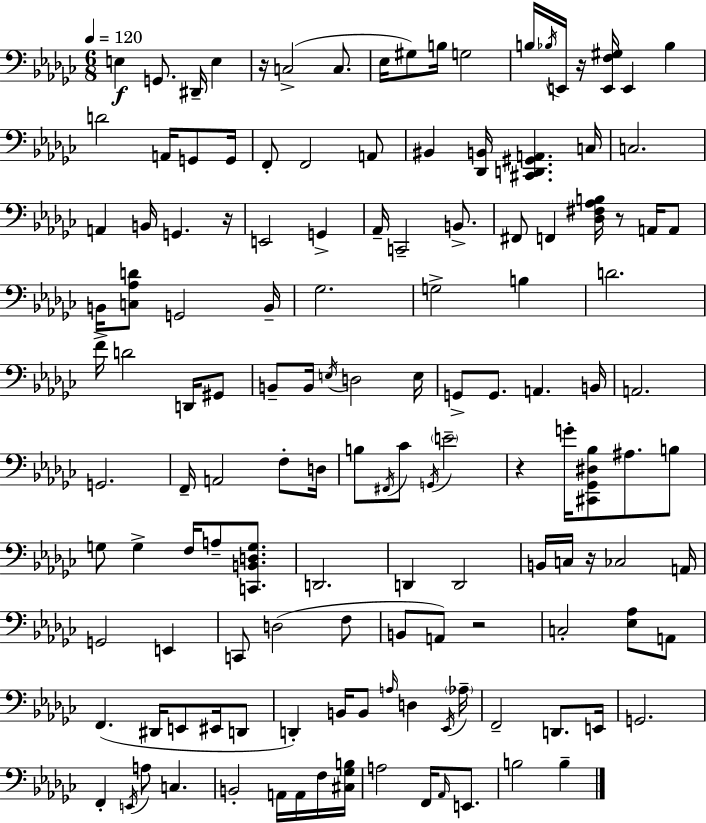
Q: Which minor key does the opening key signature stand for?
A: Eb minor